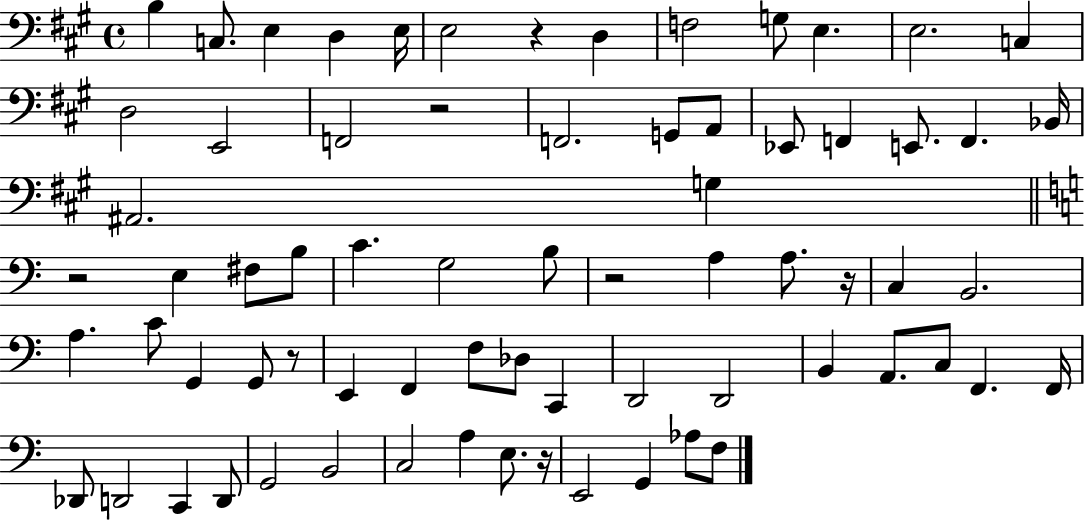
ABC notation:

X:1
T:
M:C
L:1/8
K:A clef=bass
B,2 =C,3/2 E,2 D,2 E,/2 | E,4 z2 D,2 | =F,4 =G, E,3 | E,6 =C,2 |
D,4 E,,4 | =F,,4 z4 | =F,,6 =G,, A,, | _E,, =F,,2 =E,,3/2 =F,,3 _B,,/2 |
^A,,6 =G,2 ||
K:C clef=bass
z4 E,2 ^F, B, | C3 G,4 B, | z4 A,2 A,3/2 z/2 | C,2 B,,6 |
A,3 C G,,2 G,, z | E,,2 F,,2 F, _D, C,,2 | D,,4 D,,4 | B,,2 A,,3/2 C, F,,3 F,,/2 |
_D,, =D,,4 C,,2 =D,, | G,,4 B,,4 | C,4 A,2 E,3/2 z/2 | E,,4 G,,2 _A, F, |]